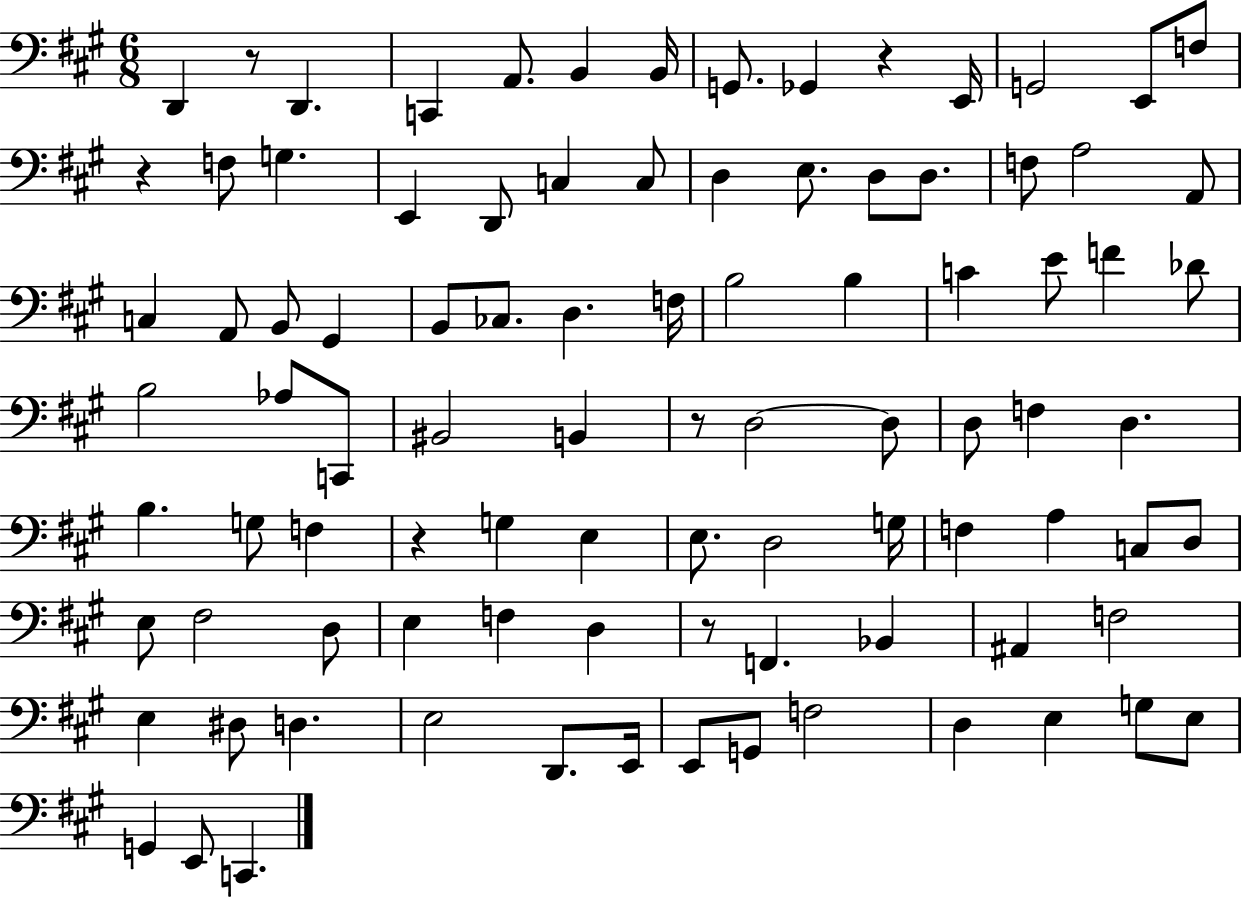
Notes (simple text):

D2/q R/e D2/q. C2/q A2/e. B2/q B2/s G2/e. Gb2/q R/q E2/s G2/h E2/e F3/e R/q F3/e G3/q. E2/q D2/e C3/q C3/e D3/q E3/e. D3/e D3/e. F3/e A3/h A2/e C3/q A2/e B2/e G#2/q B2/e Cb3/e. D3/q. F3/s B3/h B3/q C4/q E4/e F4/q Db4/e B3/h Ab3/e C2/e B#2/h B2/q R/e D3/h D3/e D3/e F3/q D3/q. B3/q. G3/e F3/q R/q G3/q E3/q E3/e. D3/h G3/s F3/q A3/q C3/e D3/e E3/e F#3/h D3/e E3/q F3/q D3/q R/e F2/q. Bb2/q A#2/q F3/h E3/q D#3/e D3/q. E3/h D2/e. E2/s E2/e G2/e F3/h D3/q E3/q G3/e E3/e G2/q E2/e C2/q.